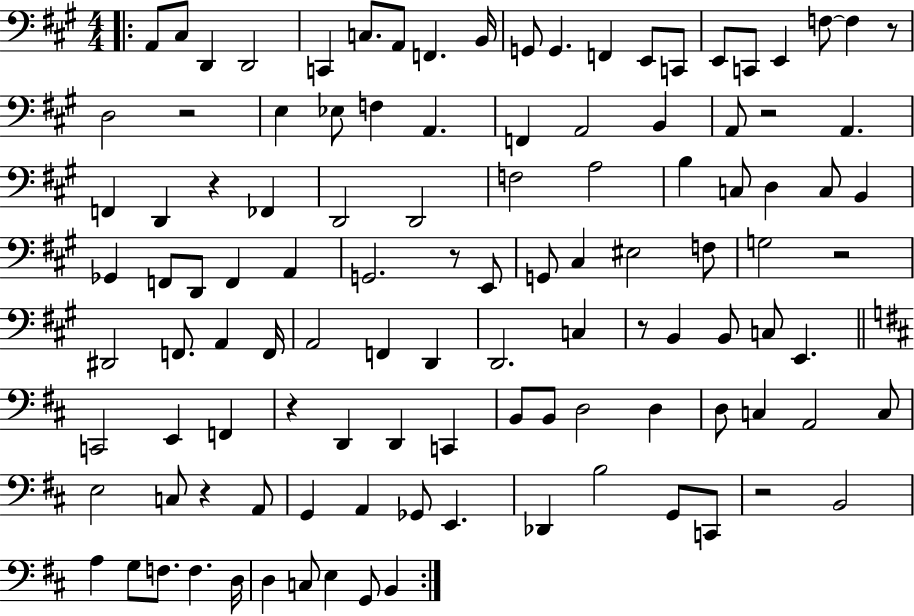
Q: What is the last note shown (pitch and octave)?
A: B2